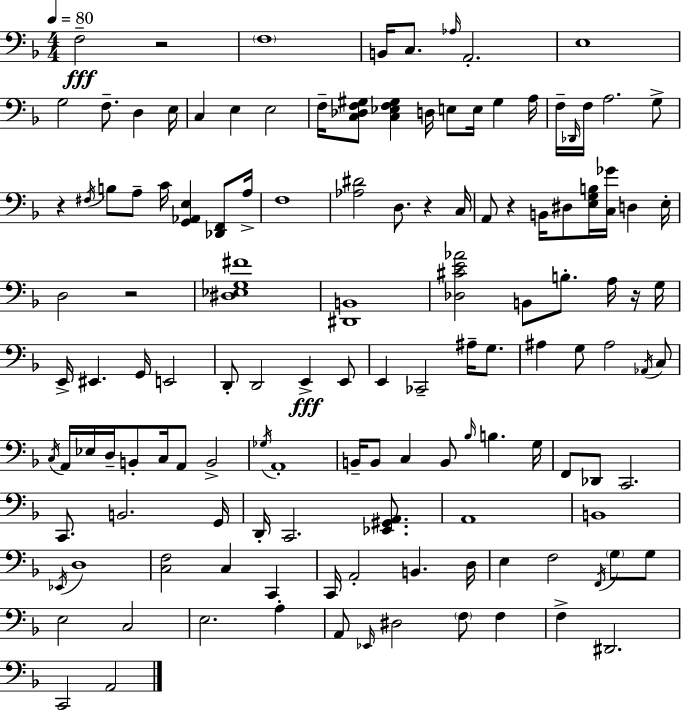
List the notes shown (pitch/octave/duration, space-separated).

F3/h R/h F3/w B2/s C3/e. {Ab3/s} A2/h. E3/w G3/h F3/e. D3/q E3/s C3/q E3/q E3/h F3/s [C3,Db3,F3,G#3]/e [C3,Eb3,F3,G#3]/q D3/s E3/e E3/s G#3/q A3/s F3/s {Db2/s} F3/s A3/h. G3/e R/q {F#3/s} B3/e A3/e C4/s [G2,Ab2,E3]/q [Db2,F2]/e A3/s F3/w [Ab3,D#4]/h D3/e. R/q C3/s A2/e R/q B2/s D#3/e [E3,G3,B3]/s [C3,Gb4]/s D3/q E3/s D3/h R/h [D#3,Eb3,G3,F#4]/w [D#2,B2]/w [Db3,C#4,E4,Ab4]/h B2/e B3/e. A3/s R/s G3/s E2/s E#2/q. G2/s E2/h D2/e D2/h E2/q E2/e E2/q Cb2/h A#3/s G3/e. A#3/q G3/e A#3/h {Ab2/s} C3/e {C3/s} A2/s Eb3/s D3/s B2/e C3/s A2/e B2/h {Gb3/s} A2/w B2/s B2/e C3/q B2/e {Bb3/s} B3/q. G3/s F2/e Db2/e C2/h. C2/e. B2/h. G2/s D2/s C2/h. [Eb2,G#2,A2]/e. A2/w B2/w {Eb2/s} D3/w [C3,F3]/h C3/q C2/q C2/s A2/h B2/q. D3/s E3/q F3/h {F2/s} G3/e G3/e E3/h C3/h E3/h. A3/q A2/e {Eb2/s} D#3/h F3/e F3/q F3/q D#2/h. C2/h A2/h